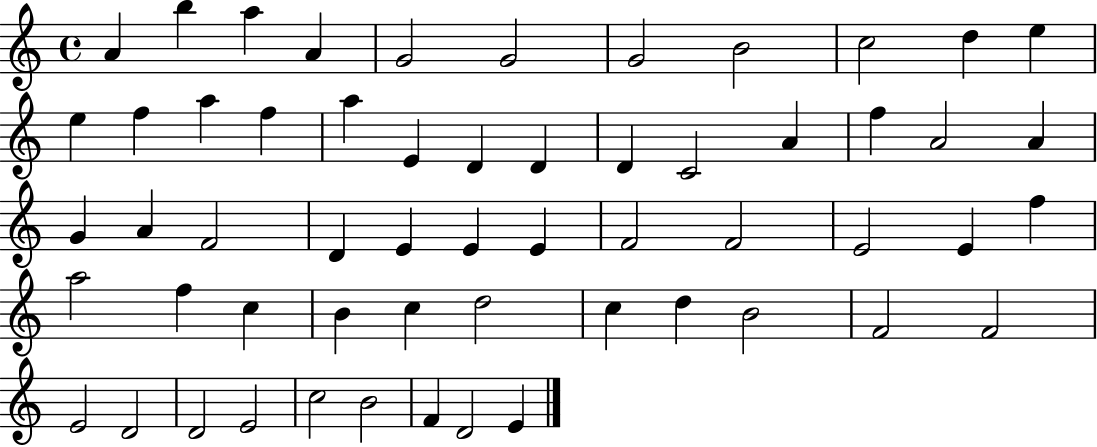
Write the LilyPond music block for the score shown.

{
  \clef treble
  \time 4/4
  \defaultTimeSignature
  \key c \major
  a'4 b''4 a''4 a'4 | g'2 g'2 | g'2 b'2 | c''2 d''4 e''4 | \break e''4 f''4 a''4 f''4 | a''4 e'4 d'4 d'4 | d'4 c'2 a'4 | f''4 a'2 a'4 | \break g'4 a'4 f'2 | d'4 e'4 e'4 e'4 | f'2 f'2 | e'2 e'4 f''4 | \break a''2 f''4 c''4 | b'4 c''4 d''2 | c''4 d''4 b'2 | f'2 f'2 | \break e'2 d'2 | d'2 e'2 | c''2 b'2 | f'4 d'2 e'4 | \break \bar "|."
}